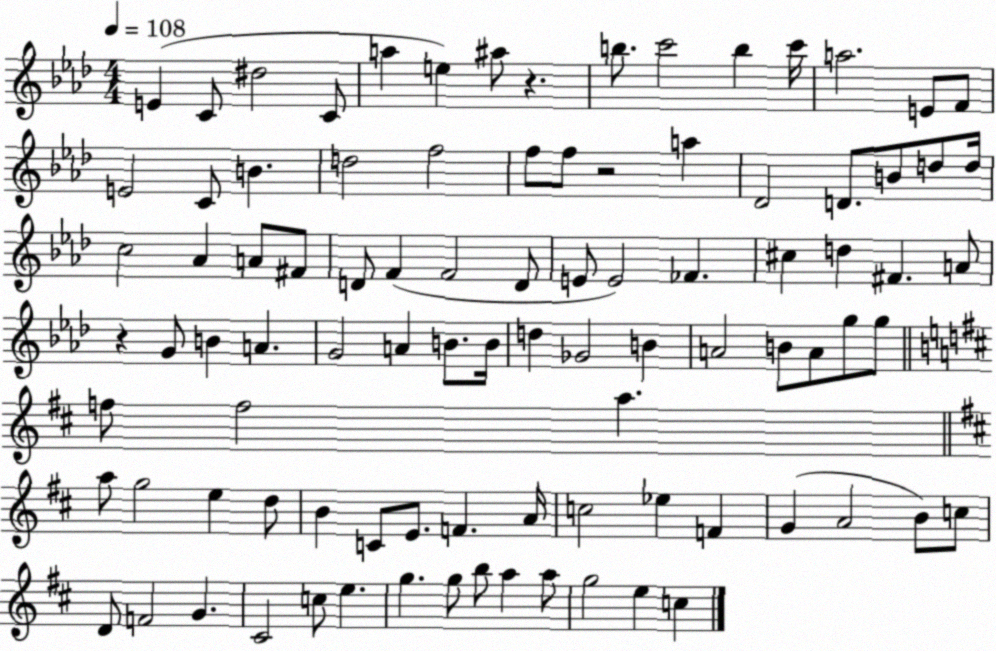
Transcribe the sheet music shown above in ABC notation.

X:1
T:
M:4/4
L:1/8
Q:1/4=108
K:Ab
(=E2 C ^d4 C | =a2 =e2) ^a z3 | =b3/2 c'4 =b2 c'/2 | =a6 =E F |
=E4 C =B3 | =d4 f4 | f f z4 =a2 | D4 =D3/2 =B =d =d/2 |
c4 A2 =A ^F | =D (F2 F4 =D | =E =E4) _F3 | ^c2 =d2 ^F3 =A |
z2 G =B2 =A3 | G4 =A2 =B3/2 =B/2 | =d2 _G4 =B2 | =A4 =B =A g g ||
K:D
=f =f4 a3 ||
K:Bm
a g4 e2 d | B2 =C E3/2 =F3 A/2 | =c4 _e2 =F2 | (G2 A4 B) =c |
D =F4 G3 | C4 =c e3 | g3 g b a2 a | g4 e2 =c2 |]